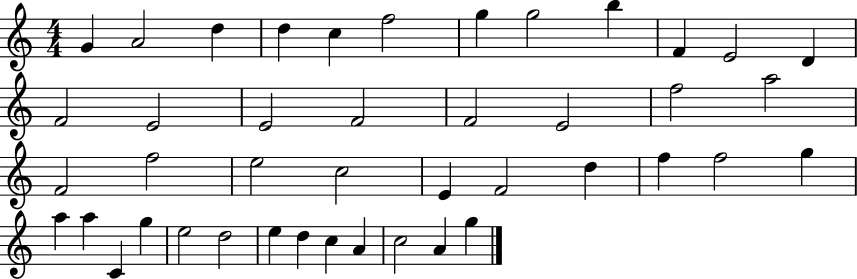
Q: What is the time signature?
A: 4/4